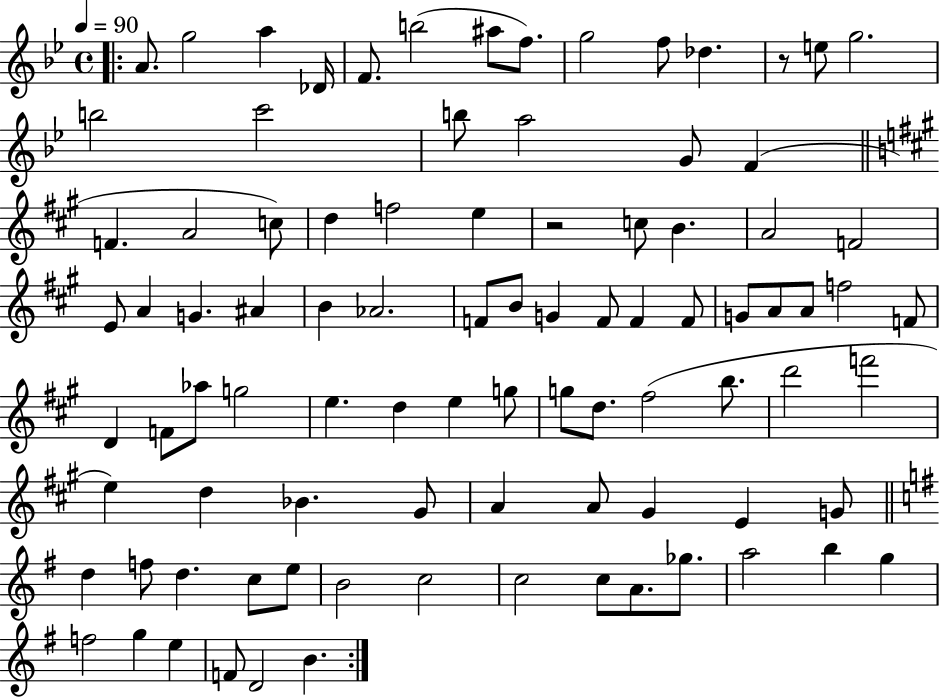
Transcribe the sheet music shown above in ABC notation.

X:1
T:
M:C
L:1/8
Q:1/4=90
K:Bb
|: A3/2 g4 a2 _D/2 | F3/2 (=b4 ^a f3/2) | g4 f _d3 | z =e g6 |
=b4 c'4 | =b a4 G (F2 ||
K:A
=F3 A4 =c) | d2 =f4 e2 | z4 =c B3 | A4 =F4 |
E A2 =G3 ^A2 | B2 _A6 | =F B =G2 =F =F2 =F | =G A A =f4 =F |
D2 =F _a =g4 | e3 d2 e2 =g | =g d3/2 (f4 b3/2 | d'4 =f'4 |
e2) d2 _B3 G | A2 A G2 E2 =G ||
K:G
d2 =f d3 c e | B4 c4 | c4 c A3/2 _g3/2 | a4 b2 g2 |
=f4 g2 e2 | =F D4 B3 :|